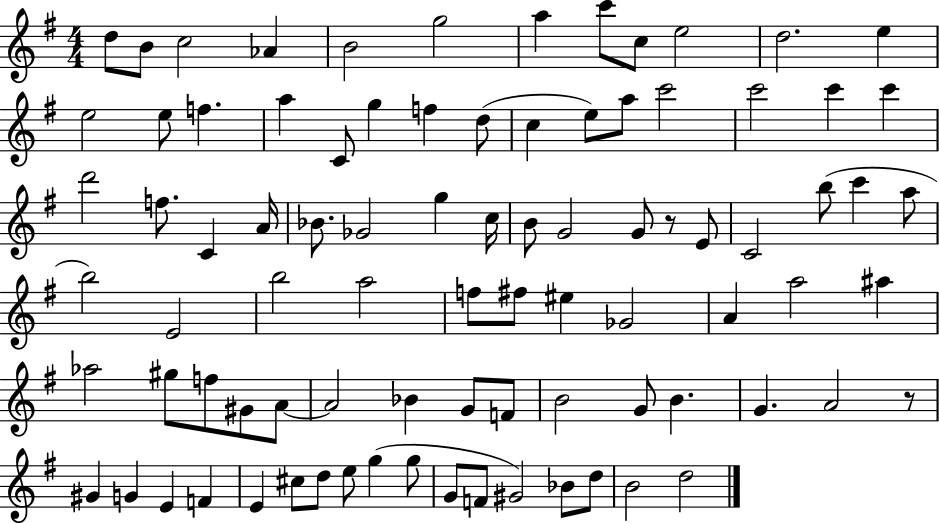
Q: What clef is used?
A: treble